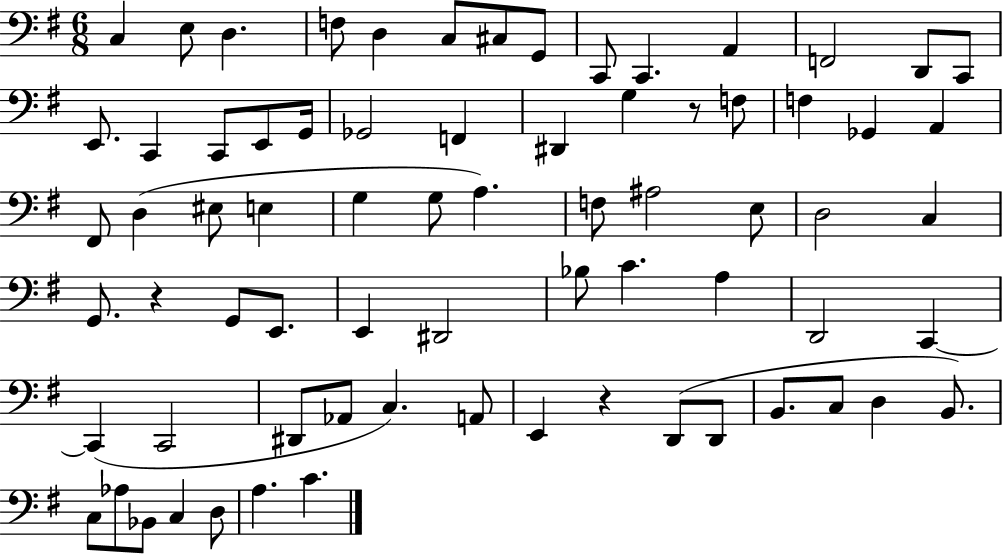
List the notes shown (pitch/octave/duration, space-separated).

C3/q E3/e D3/q. F3/e D3/q C3/e C#3/e G2/e C2/e C2/q. A2/q F2/h D2/e C2/e E2/e. C2/q C2/e E2/e G2/s Gb2/h F2/q D#2/q G3/q R/e F3/e F3/q Gb2/q A2/q F#2/e D3/q E#3/e E3/q G3/q G3/e A3/q. F3/e A#3/h E3/e D3/h C3/q G2/e. R/q G2/e E2/e. E2/q D#2/h Bb3/e C4/q. A3/q D2/h C2/q C2/q C2/h D#2/e Ab2/e C3/q. A2/e E2/q R/q D2/e D2/e B2/e. C3/e D3/q B2/e. C3/e Ab3/e Bb2/e C3/q D3/e A3/q. C4/q.